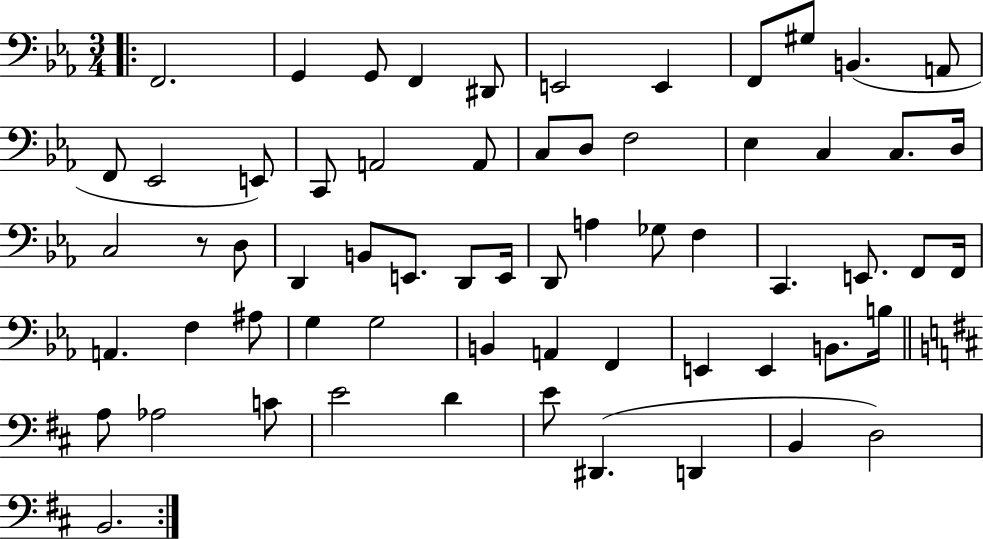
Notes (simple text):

F2/h. G2/q G2/e F2/q D#2/e E2/h E2/q F2/e G#3/e B2/q. A2/e F2/e Eb2/h E2/e C2/e A2/h A2/e C3/e D3/e F3/h Eb3/q C3/q C3/e. D3/s C3/h R/e D3/e D2/q B2/e E2/e. D2/e E2/s D2/e A3/q Gb3/e F3/q C2/q. E2/e. F2/e F2/s A2/q. F3/q A#3/e G3/q G3/h B2/q A2/q F2/q E2/q E2/q B2/e. B3/s A3/e Ab3/h C4/e E4/h D4/q E4/e D#2/q. D2/q B2/q D3/h B2/h.